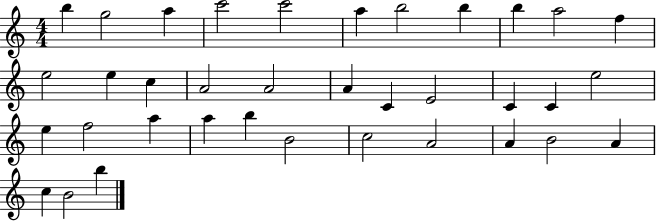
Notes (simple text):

B5/q G5/h A5/q C6/h C6/h A5/q B5/h B5/q B5/q A5/h F5/q E5/h E5/q C5/q A4/h A4/h A4/q C4/q E4/h C4/q C4/q E5/h E5/q F5/h A5/q A5/q B5/q B4/h C5/h A4/h A4/q B4/h A4/q C5/q B4/h B5/q